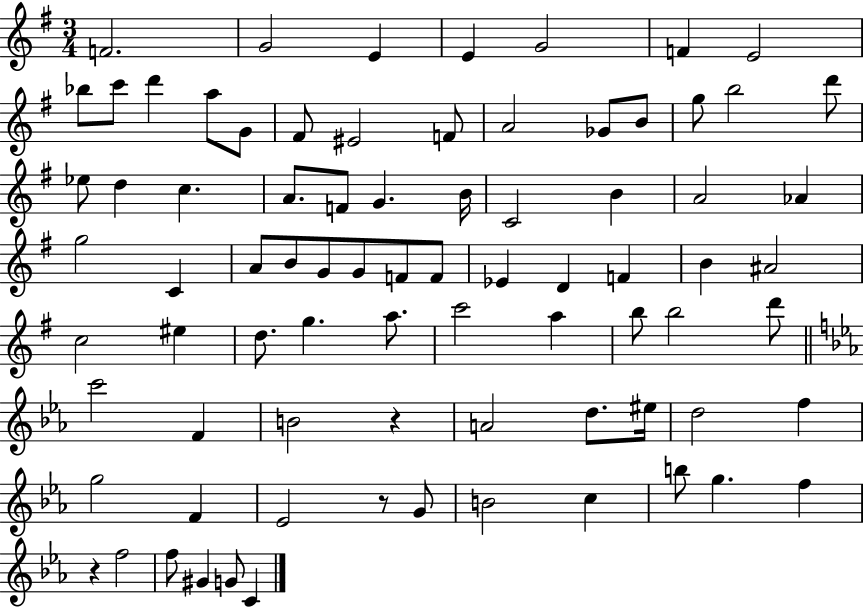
F4/h. G4/h E4/q E4/q G4/h F4/q E4/h Bb5/e C6/e D6/q A5/e G4/e F#4/e E#4/h F4/e A4/h Gb4/e B4/e G5/e B5/h D6/e Eb5/e D5/q C5/q. A4/e. F4/e G4/q. B4/s C4/h B4/q A4/h Ab4/q G5/h C4/q A4/e B4/e G4/e G4/e F4/e F4/e Eb4/q D4/q F4/q B4/q A#4/h C5/h E#5/q D5/e. G5/q. A5/e. C6/h A5/q B5/e B5/h D6/e C6/h F4/q B4/h R/q A4/h D5/e. E#5/s D5/h F5/q G5/h F4/q Eb4/h R/e G4/e B4/h C5/q B5/e G5/q. F5/q R/q F5/h F5/e G#4/q G4/e C4/q